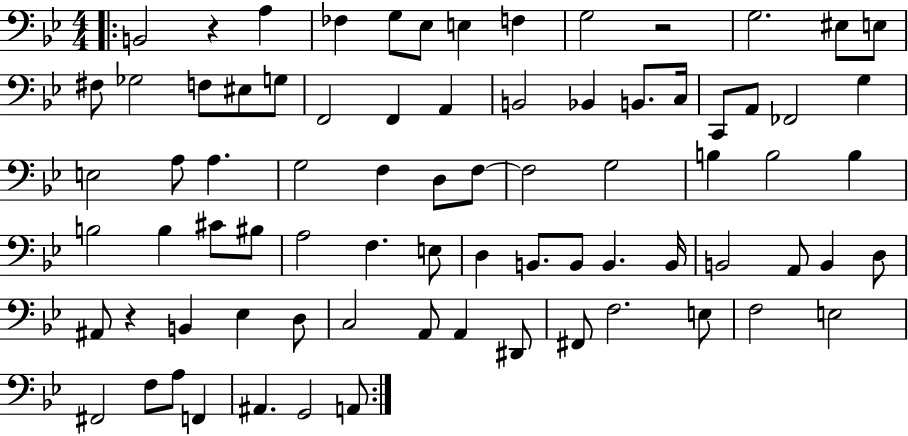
B2/h R/q A3/q Fb3/q G3/e Eb3/e E3/q F3/q G3/h R/h G3/h. E#3/e E3/e F#3/e Gb3/h F3/e E#3/e G3/e F2/h F2/q A2/q B2/h Bb2/q B2/e. C3/s C2/e A2/e Fb2/h G3/q E3/h A3/e A3/q. G3/h F3/q D3/e F3/e F3/h G3/h B3/q B3/h B3/q B3/h B3/q C#4/e B#3/e A3/h F3/q. E3/e D3/q B2/e. B2/e B2/q. B2/s B2/h A2/e B2/q D3/e A#2/e R/q B2/q Eb3/q D3/e C3/h A2/e A2/q D#2/e F#2/e F3/h. E3/e F3/h E3/h F#2/h F3/e A3/e F2/q A#2/q. G2/h A2/e